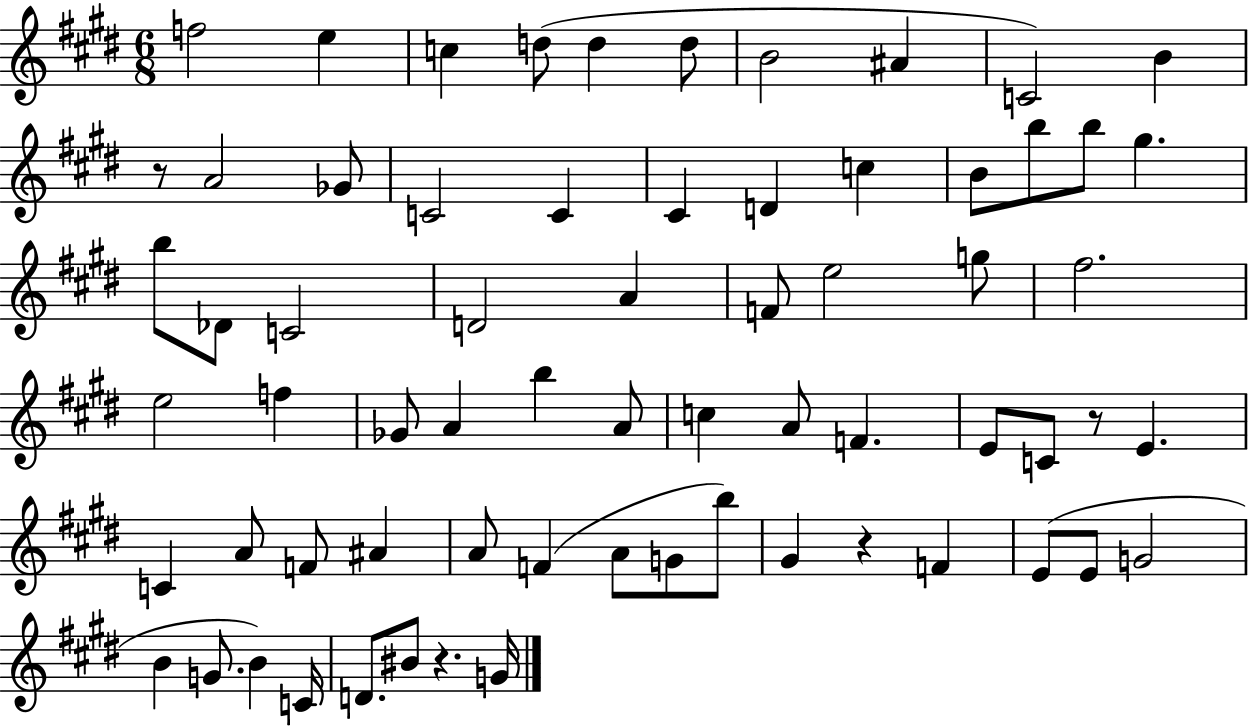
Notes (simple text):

F5/h E5/q C5/q D5/e D5/q D5/e B4/h A#4/q C4/h B4/q R/e A4/h Gb4/e C4/h C4/q C#4/q D4/q C5/q B4/e B5/e B5/e G#5/q. B5/e Db4/e C4/h D4/h A4/q F4/e E5/h G5/e F#5/h. E5/h F5/q Gb4/e A4/q B5/q A4/e C5/q A4/e F4/q. E4/e C4/e R/e E4/q. C4/q A4/e F4/e A#4/q A4/e F4/q A4/e G4/e B5/e G#4/q R/q F4/q E4/e E4/e G4/h B4/q G4/e. B4/q C4/s D4/e. B#4/e R/q. G4/s